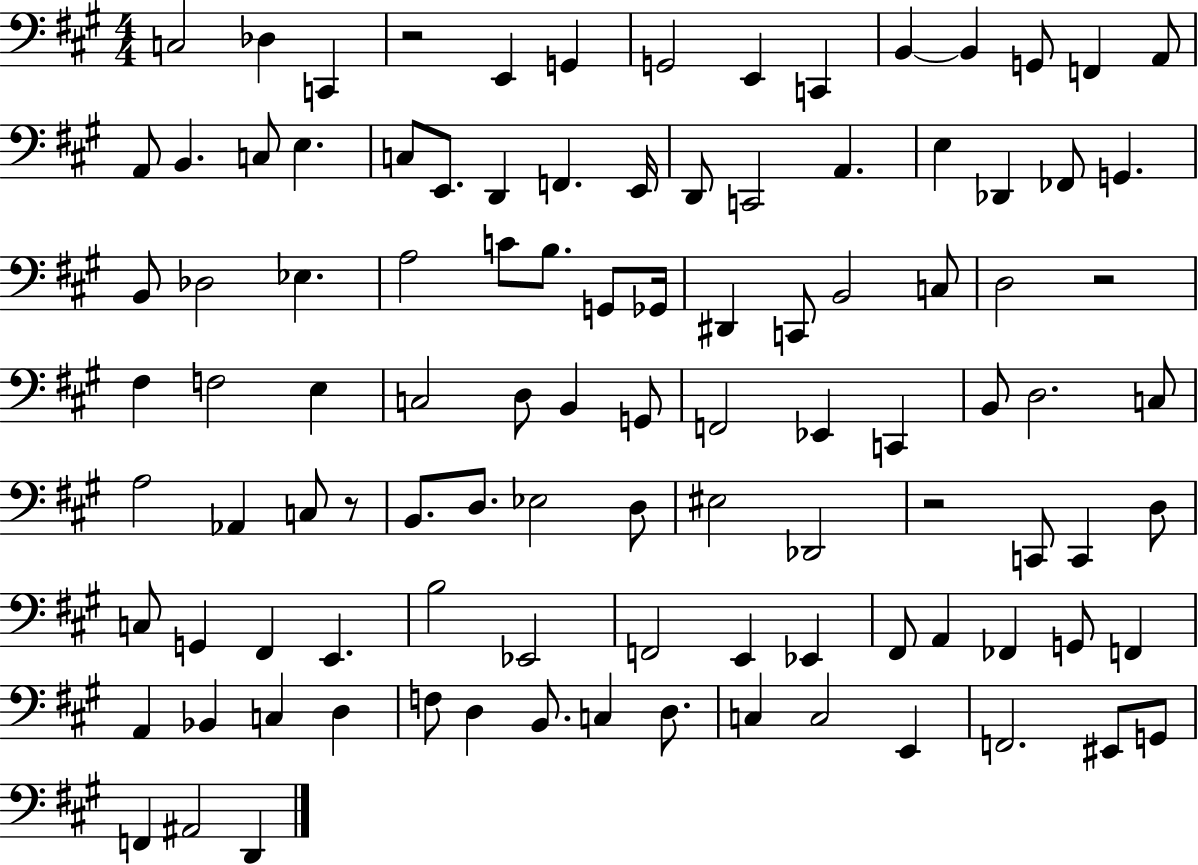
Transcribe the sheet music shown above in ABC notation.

X:1
T:
M:4/4
L:1/8
K:A clef=bass
=C,4 _D,2 =C,,2 | z4 E,,2 =G,,2 | =G,,4 E,,2 =C,,2 | B,,2- B,,2 =G,, =F,,2 A,, |
A,, B,,3 =C, E,3 | =C, E,,3/2 D,,2 =F,,3 E,,/2 | D,, =C,,4 A,,3 | E,2 _D,,2 _F,, =G,,3 |
B,, _D,4 _E,3 | A,4 =C B,3/2 =G,, _G,,/2 | ^D,,2 =C,, B,,4 =C, | D,4 z4 |
F,2 =F,4 E,2 | =C,4 D, B,,2 =G,, | =F,,4 _E,,2 =C,,2 | B,, D,6 =C, |
A,4 _A,,2 =C, z | B,,3/2 D,3/2 _E,4 D, | ^E,4 _D,,4 | z4 =C,, =C,,2 D, |
=C, =G,,2 F,,2 E,,3 | B,4 _E,,4 | =F,,4 E,,2 _E,,2 | F,, A,,2 _F,,2 =G,, =F,,2 |
A,,2 _B,,2 =C,2 D,2 | =F, D,2 B,,3/2 =C,2 D,3/2 | =C,2 =C,4 E,,2 | =F,,6 ^E,, =G,, |
=F,,2 ^A,,4 D,,2 |]